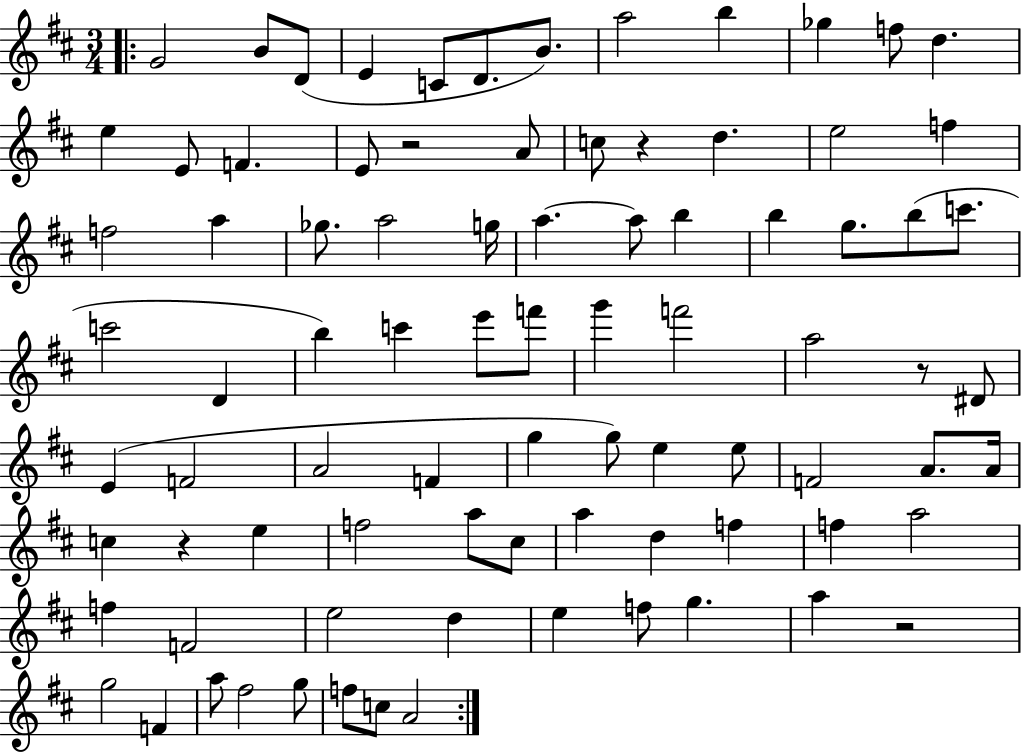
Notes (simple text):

G4/h B4/e D4/e E4/q C4/e D4/e. B4/e. A5/h B5/q Gb5/q F5/e D5/q. E5/q E4/e F4/q. E4/e R/h A4/e C5/e R/q D5/q. E5/h F5/q F5/h A5/q Gb5/e. A5/h G5/s A5/q. A5/e B5/q B5/q G5/e. B5/e C6/e. C6/h D4/q B5/q C6/q E6/e F6/e G6/q F6/h A5/h R/e D#4/e E4/q F4/h A4/h F4/q G5/q G5/e E5/q E5/e F4/h A4/e. A4/s C5/q R/q E5/q F5/h A5/e C#5/e A5/q D5/q F5/q F5/q A5/h F5/q F4/h E5/h D5/q E5/q F5/e G5/q. A5/q R/h G5/h F4/q A5/e F#5/h G5/e F5/e C5/e A4/h